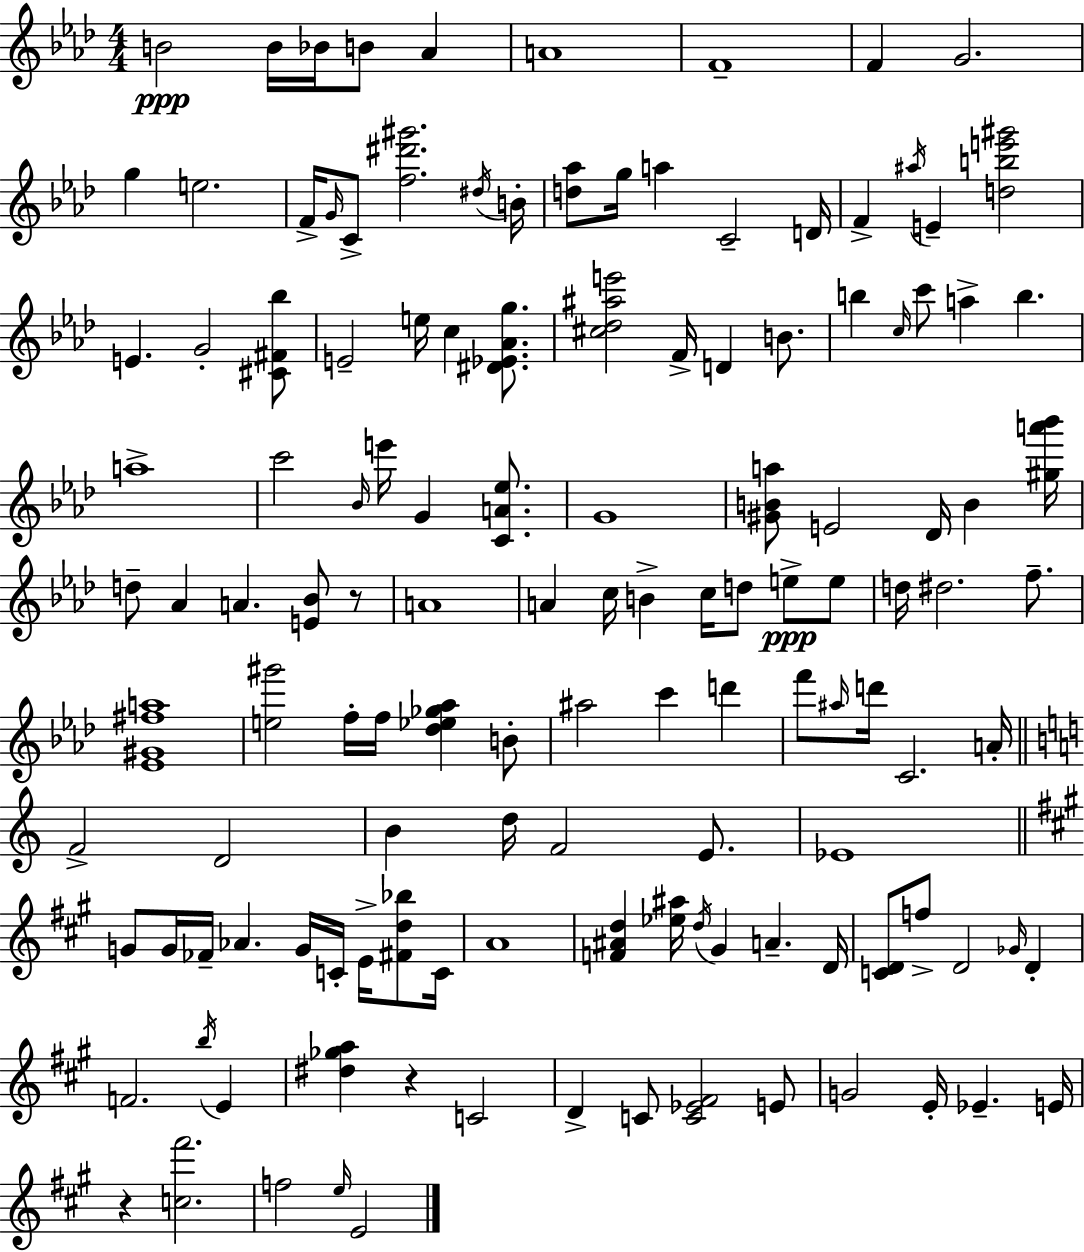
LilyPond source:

{
  \clef treble
  \numericTimeSignature
  \time 4/4
  \key f \minor
  b'2\ppp b'16 bes'16 b'8 aes'4 | a'1 | f'1-- | f'4 g'2. | \break g''4 e''2. | f'16-> \grace { g'16 } c'8-> <f'' dis''' gis'''>2. \acciaccatura { dis''16 } b'16-. | <d'' aes''>8 g''16 a''4 c'2-- d'16 | f'4-> \acciaccatura { ais''16 } e'4-- <d'' b'' e''' gis'''>2 | \break e'4. g'2-. <cis' fis' bes''>8 | e'2-- e''16 c''4 <dis' ees' aes' g''>8. | <cis'' des'' ais'' e'''>2 f'16-> d'4 b'8. | b''4 \grace { c''16 } c'''8 a''4-> b''4. | \break a''1-> | c'''2 \grace { bes'16 } e'''16 g'4 <c' a' ees''>8. | g'1 | <gis' b' a''>8 e'2 des'16 b'4 <gis'' a''' bes'''>16 | \break d''8-- aes'4 a'4. <e' bes'>8 r8 | a'1 | a'4 c''16 b'4-> c''16 d''8 e''8->\ppp e''8 | d''16 dis''2. f''8.-- | \break <ees' gis' fis'' a''>1 | <e'' gis'''>2 f''16-. f''16 <des'' ees'' ges'' aes''>4 b'8-. | ais''2 c'''4 d'''4 | f'''8 \grace { ais''16 } d'''16 c'2. a'16-. | \break \bar "||" \break \key a \minor f'2-> d'2 | b'4 d''16 f'2 e'8. | ees'1 | \bar "||" \break \key a \major g'8 g'16 fes'16-- aes'4. g'16 c'16-. e'16-> <fis' d'' bes''>8 c'16 | a'1 | <f' ais' d''>4 <ees'' ais''>16 \acciaccatura { d''16 } gis'4 a'4.-- d'16 | <c' d'>8 f''8-> d'2 \grace { ges'16 } d'4-. | \break f'2. \acciaccatura { b''16 } e'4 | <dis'' ges'' a''>4 r4 c'2 | d'4-> c'8 <c' ees' fis'>2 e'8 | g'2 e'16-. ees'4.-- e'16 | \break r4 <c'' fis'''>2. | f''2 \grace { e''16 } e'2 | \bar "|."
}